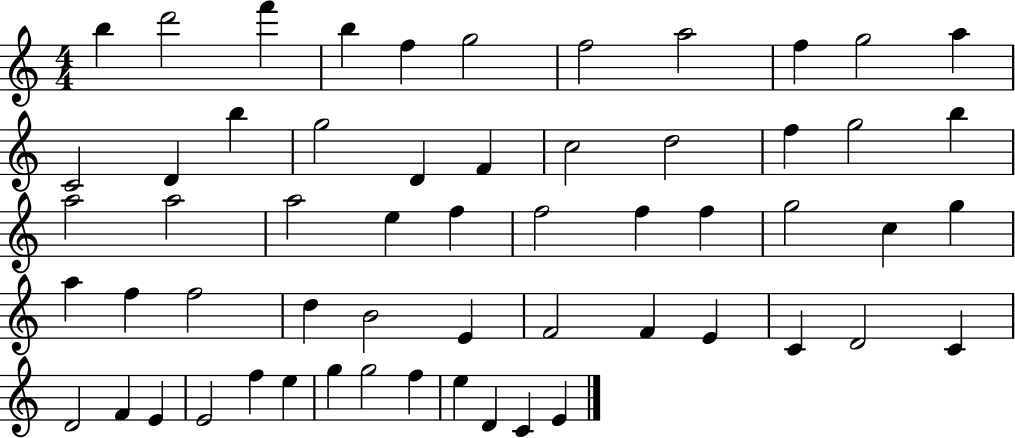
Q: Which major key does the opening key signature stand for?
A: C major